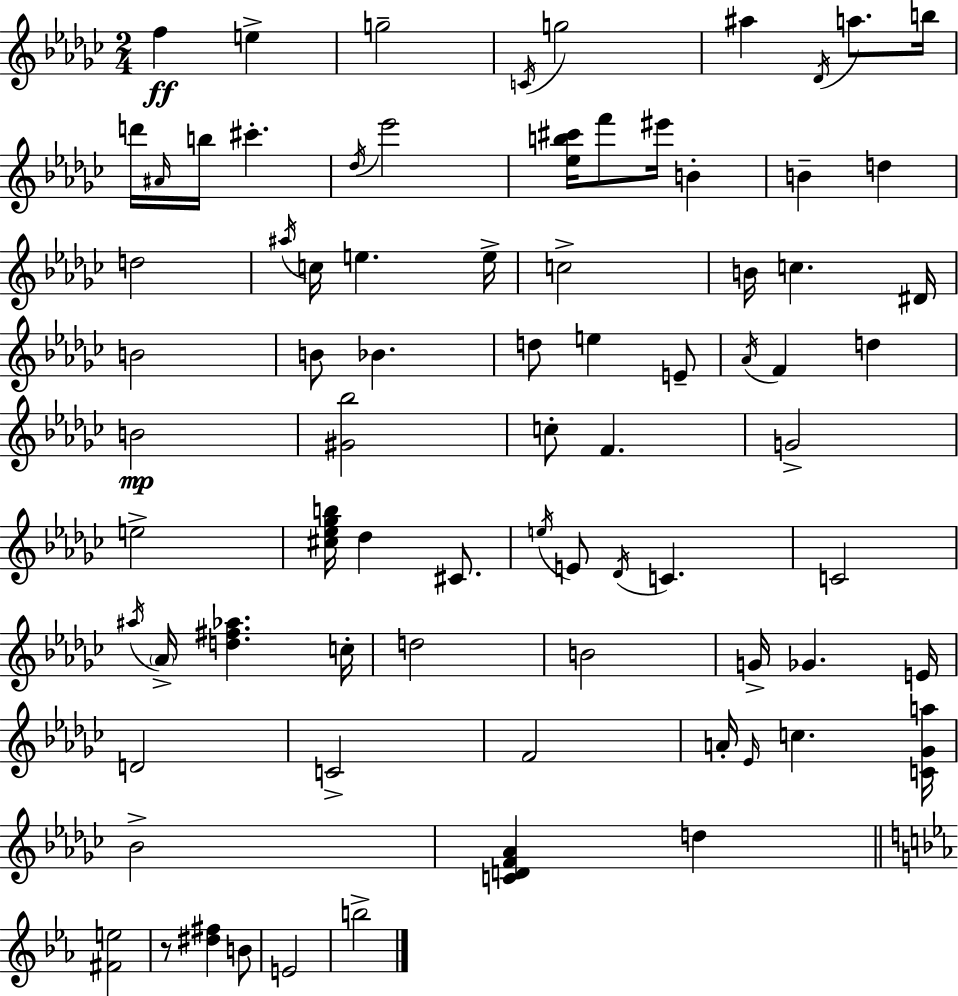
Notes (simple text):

F5/q E5/q G5/h {C4/s} G5/h A#5/q {Db4/s} A5/e. B5/s D6/s {A#4/s} B5/s C#6/q. {Db5/s} Eb6/h [Eb5,B5,C#6]/s F6/e E#6/s B4/q B4/q D5/q D5/h {A#5/s} C5/s E5/q. E5/s C5/h B4/s C5/q. D#4/s B4/h B4/e Bb4/q. D5/e E5/q E4/e {Ab4/s} F4/q D5/q B4/h [G#4,Bb5]/h C5/e F4/q. G4/h E5/h [C#5,Eb5,Gb5,B5]/s Db5/q C#4/e. {E5/s} E4/e {Db4/s} C4/q. C4/h {A#5/s} Ab4/s [D5,F#5,Ab5]/q. C5/s D5/h B4/h G4/s Gb4/q. E4/s D4/h C4/h F4/h A4/s {Eb4/s} C5/q. [C4,Gb4,A5]/s Bb4/h [C4,D4,F4,Ab4]/q D5/q [F#4,E5]/h R/e [D#5,F#5]/q B4/e E4/h B5/h